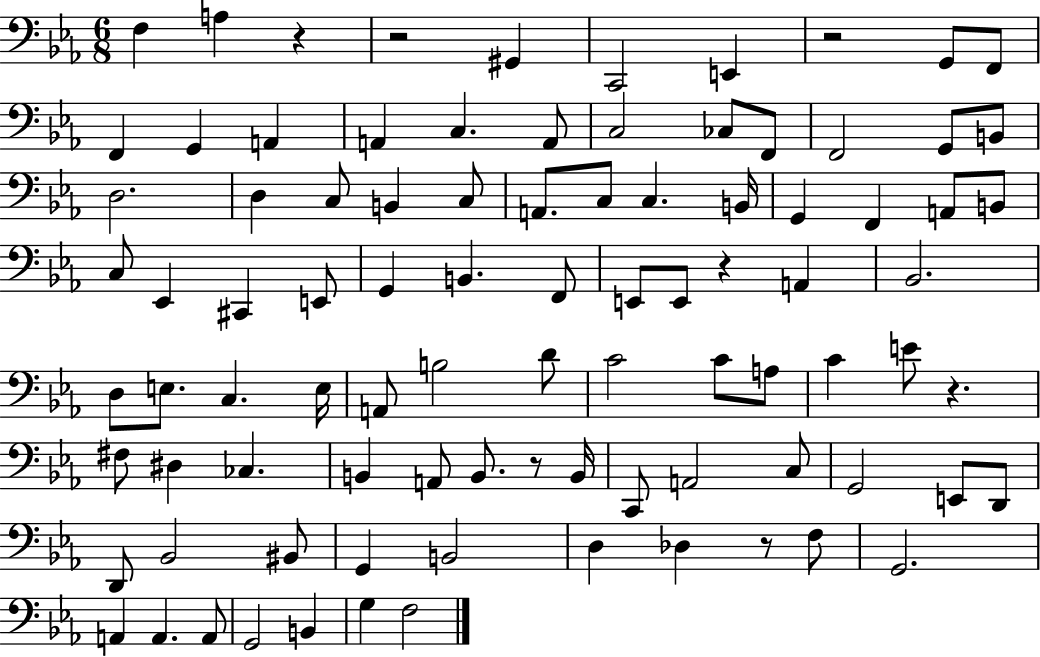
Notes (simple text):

F3/q A3/q R/q R/h G#2/q C2/h E2/q R/h G2/e F2/e F2/q G2/q A2/q A2/q C3/q. A2/e C3/h Cb3/e F2/e F2/h G2/e B2/e D3/h. D3/q C3/e B2/q C3/e A2/e. C3/e C3/q. B2/s G2/q F2/q A2/e B2/e C3/e Eb2/q C#2/q E2/e G2/q B2/q. F2/e E2/e E2/e R/q A2/q Bb2/h. D3/e E3/e. C3/q. E3/s A2/e B3/h D4/e C4/h C4/e A3/e C4/q E4/e R/q. F#3/e D#3/q Cb3/q. B2/q A2/e B2/e. R/e B2/s C2/e A2/h C3/e G2/h E2/e D2/e D2/e Bb2/h B#2/e G2/q B2/h D3/q Db3/q R/e F3/e G2/h. A2/q A2/q. A2/e G2/h B2/q G3/q F3/h